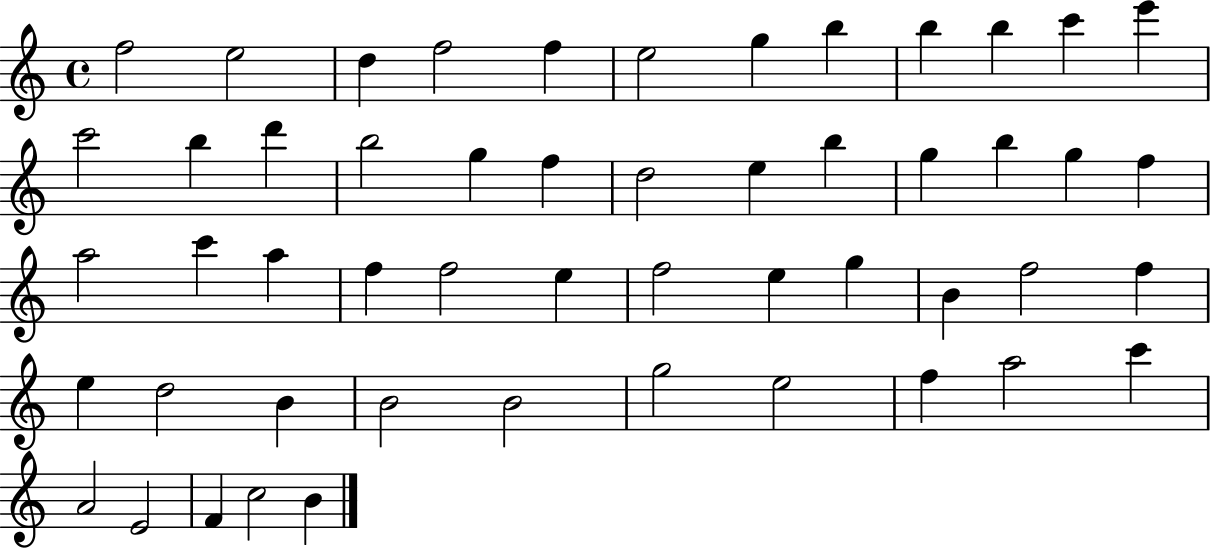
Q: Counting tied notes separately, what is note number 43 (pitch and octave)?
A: G5